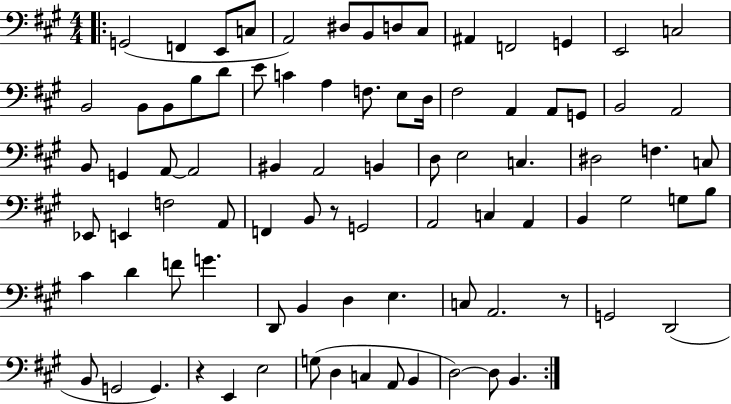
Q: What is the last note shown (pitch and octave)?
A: B2